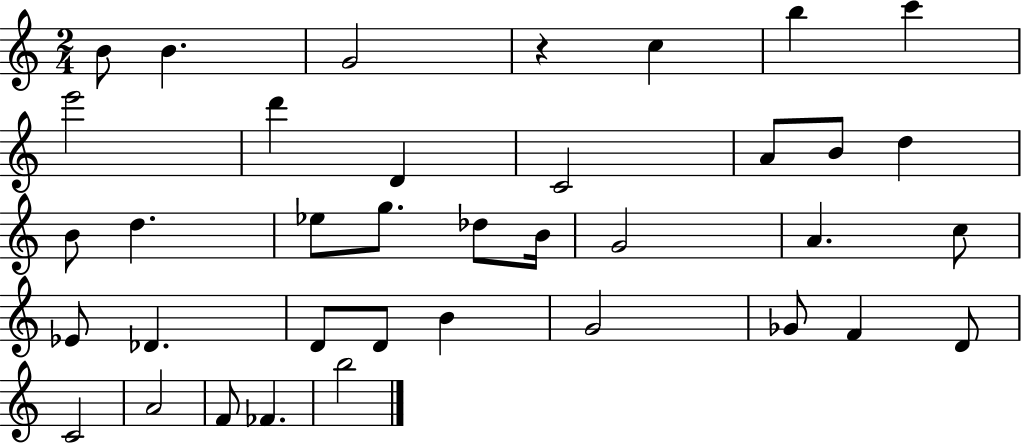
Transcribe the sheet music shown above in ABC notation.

X:1
T:
M:2/4
L:1/8
K:C
B B3 | G4 | z2 c2 | b2 c'2 |
e'4 | d'2 D2 | C4 | A B d2 |
B d3 | _e g3/2 _d B/2 | G4 | A3 c |
_E _D3 | D D B2 | G4 | _G F2 D |
C4 | A4 | F _F3 | b4 |]